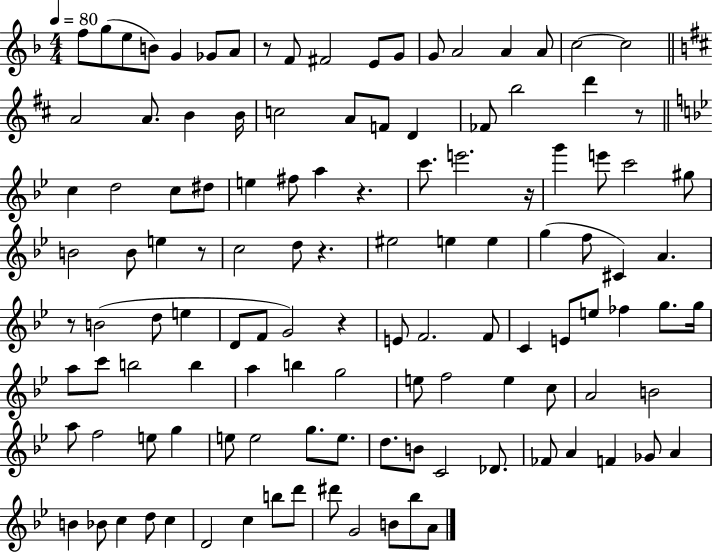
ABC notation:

X:1
T:
M:4/4
L:1/8
Q:1/4=80
K:F
f (g e =B) G2 _G A | z F ^F4 E G | G A4 A2 A | c4- c4 ||
K:Bm
A4 A3/2 B2 B/2 | =c4 A =F D2 | _F b4 d'2 z ||
K:Bb
c2 d4 c ^d | =e2 ^f a2 z3 | c'3/2 =e'6 z/2 | g'2 =e' c'4 ^g |
=B4 =B =e2 z | c4 d z3 | ^e4 =e2 =e2 | (g2 f ^C2) A3 |
z (=B4 d =e2 | D F G4) z2 | =E F6 F | C2 =E =e _f2 g3/2 g/2 |
a c' =b4 =b2 | a2 =b2 g4 | =e f4 =e2 c | A4 =B4 |
a f4 =e g2 | =e =e4 g3/2 =e3/2 | d3/2 =B C4 _D3/2 | _F A2 =F2 _G A2 |
=B2 _B c2 d c2 | D4 c2 =b d' | ^d' G4 =B _b A |]